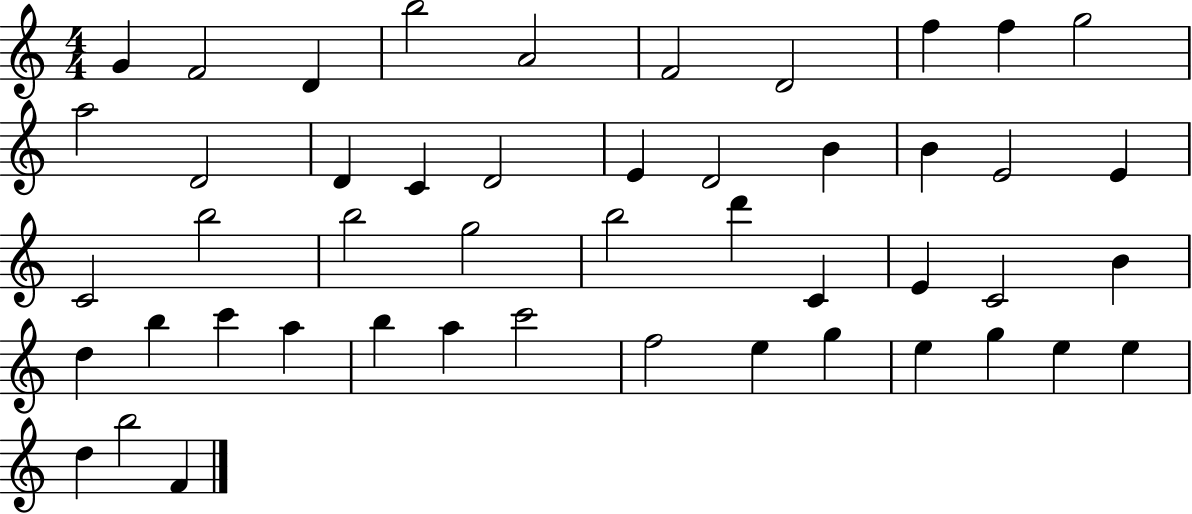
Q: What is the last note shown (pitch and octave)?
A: F4